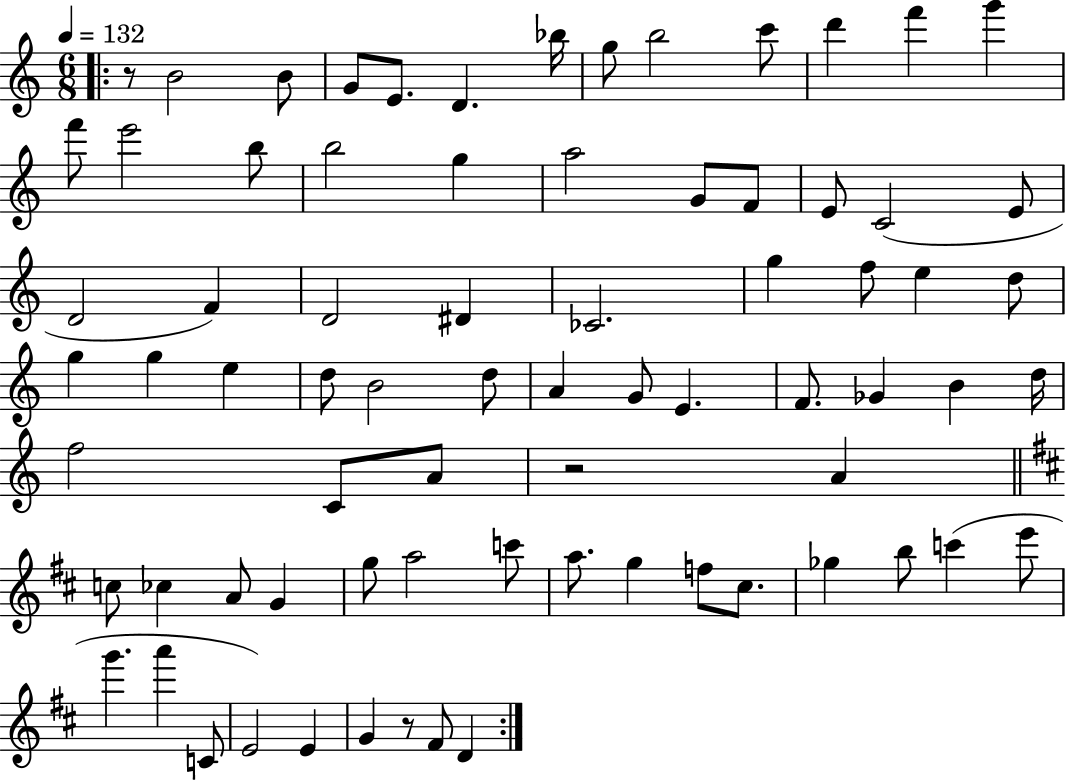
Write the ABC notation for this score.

X:1
T:
M:6/8
L:1/8
Q:1/4=132
K:C
|: z B4 B | G E3/2 D3 _b/2 | g b4 c' | d'2 f'2 g'2 |
f' e'4 b | b4 g2 | a4 G F | E (C4 E |
D4 F2) | D4 ^D2 | _C6 | g2 f e2 d |
g2 g2 e2 | d B4 d | A2 G E3 | F3/2 _G2 B2 d/2 |
f4 C A | z4 A2 ||
K:D
=c _c2 A G2 | g a4 =c' | a3/2 g2 =f c3/2 | _g2 b (=c'2 e' |
g'3 a'2 =C | E4) E2 | G2 z F D2 :|